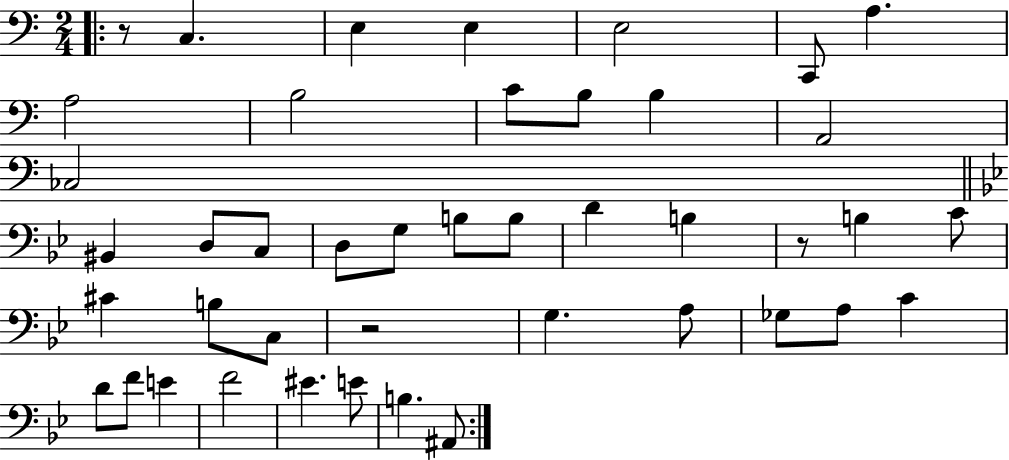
{
  \clef bass
  \numericTimeSignature
  \time 2/4
  \key c \major
  \repeat volta 2 { \bar ".|:" r8 c4. | e4 e4 | e2 | c,8 a4. | \break a2 | b2 | c'8 b8 b4 | a,2 | \break ces2 | \bar "||" \break \key g \minor bis,4 d8 c8 | d8 g8 b8 b8 | d'4 b4 | r8 b4 c'8 | \break cis'4 b8 c8 | r2 | g4. a8 | ges8 a8 c'4 | \break d'8 f'8 e'4 | f'2 | eis'4. e'8 | b4. ais,8 | \break }
}